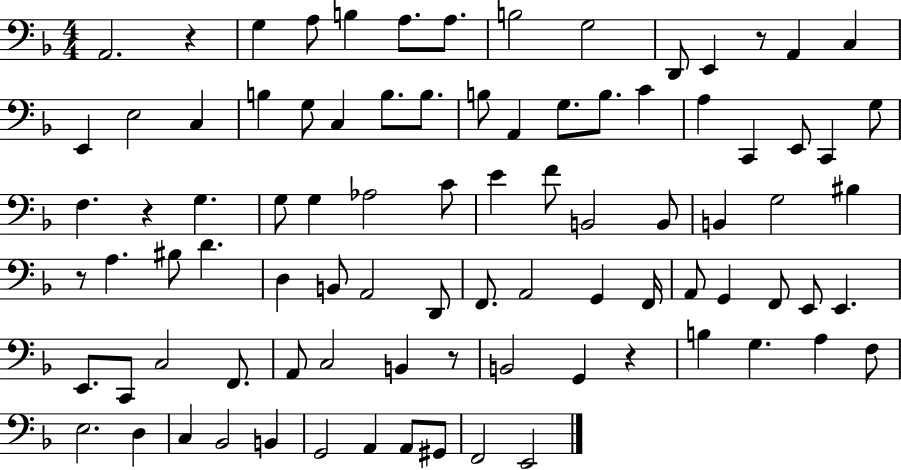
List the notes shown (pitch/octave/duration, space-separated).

A2/h. R/q G3/q A3/e B3/q A3/e. A3/e. B3/h G3/h D2/e E2/q R/e A2/q C3/q E2/q E3/h C3/q B3/q G3/e C3/q B3/e. B3/e. B3/e A2/q G3/e. B3/e. C4/q A3/q C2/q E2/e C2/q G3/e F3/q. R/q G3/q. G3/e G3/q Ab3/h C4/e E4/q F4/e B2/h B2/e B2/q G3/h B#3/q R/e A3/q. B#3/e D4/q. D3/q B2/e A2/h D2/e F2/e. A2/h G2/q F2/s A2/e G2/q F2/e E2/e E2/q. E2/e. C2/e C3/h F2/e. A2/e C3/h B2/q R/e B2/h G2/q R/q B3/q G3/q. A3/q F3/e E3/h. D3/q C3/q Bb2/h B2/q G2/h A2/q A2/e G#2/e F2/h E2/h